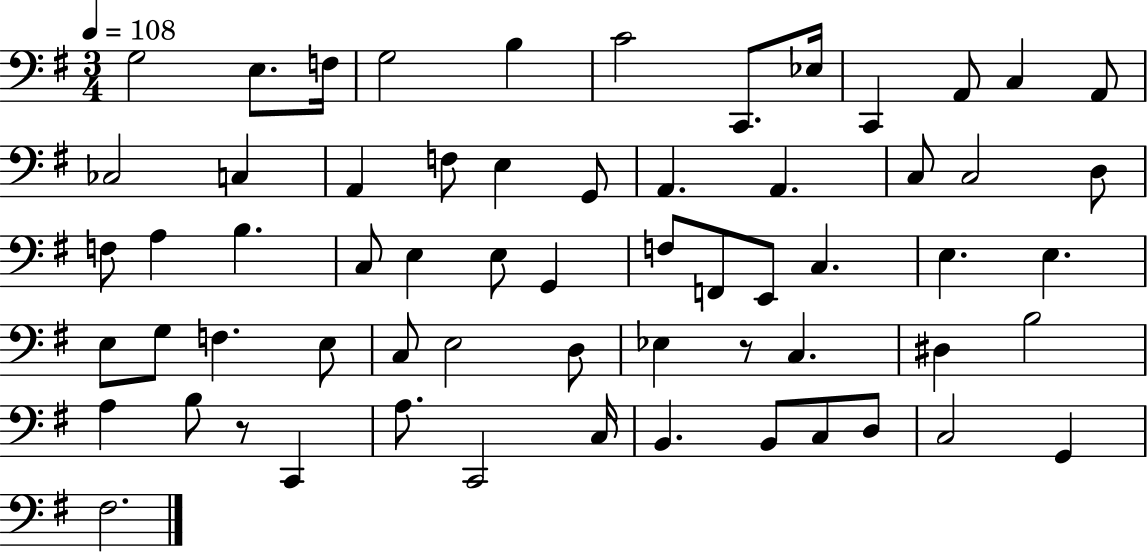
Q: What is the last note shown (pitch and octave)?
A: F#3